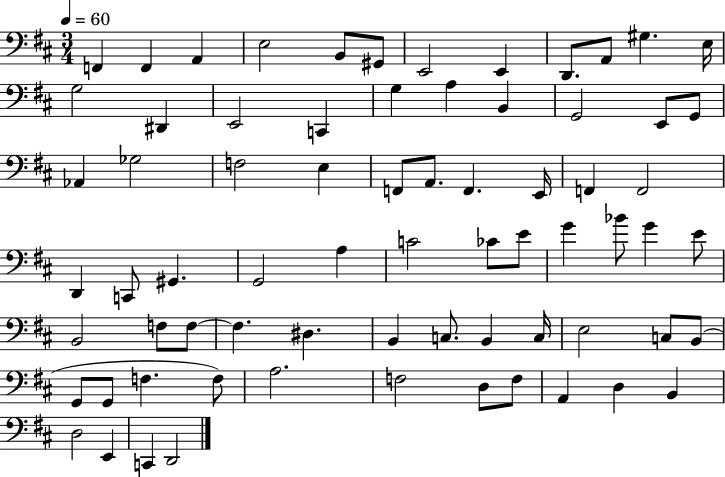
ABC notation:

X:1
T:
M:3/4
L:1/8
Q:1/4=60
K:D clef=bass
=F,,2 =F,,2 A,,2 | E,4 B,, ^G,, | E,,4 E,,2 | D,,3/2 A,, ^G,3 E,/2 |
G,4 ^D,,2 | E,,4 =C,,2 | G,2 A,2 B,,2 | G,,4 E,, G,, |
_A,,2 _G,4 | =F,4 E,2 | =F,, A,,3/2 =F,,3 E,,/2 | =F,,2 =F,,4 |
D,,2 =C,, ^G,,3 | G,,4 A,2 | =C4 _C E | G2 _B G2 E |
B,,4 =F, =F,- | =F,3 ^D,3 | B,,2 =C,3/2 B,,2 =C,/2 | E,4 =C, (B,, |
G,, G,, =F,3 =F,) | A,6 | =F,4 D, =F, | A,,2 D,2 B,,2 |
D,4 E,,2 | =C,,2 D,,4 |]